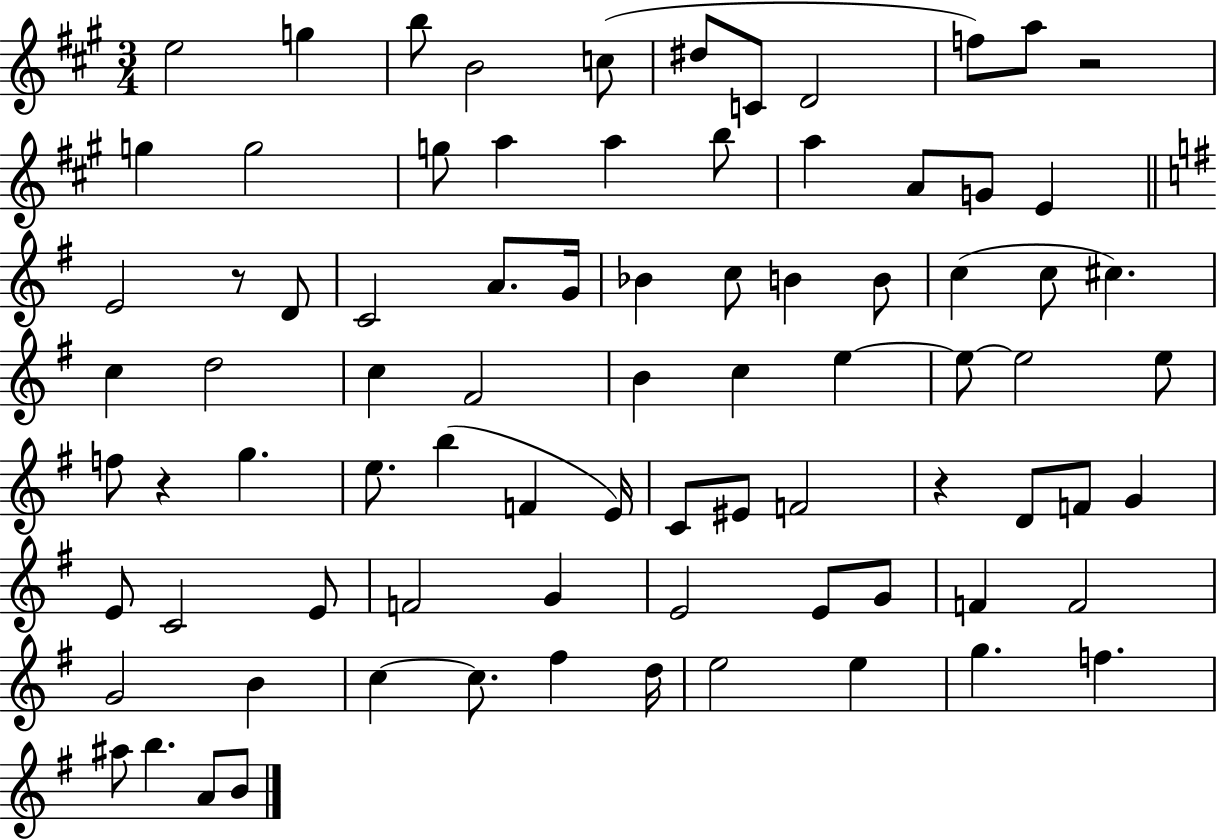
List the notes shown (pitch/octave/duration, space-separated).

E5/h G5/q B5/e B4/h C5/e D#5/e C4/e D4/h F5/e A5/e R/h G5/q G5/h G5/e A5/q A5/q B5/e A5/q A4/e G4/e E4/q E4/h R/e D4/e C4/h A4/e. G4/s Bb4/q C5/e B4/q B4/e C5/q C5/e C#5/q. C5/q D5/h C5/q F#4/h B4/q C5/q E5/q E5/e E5/h E5/e F5/e R/q G5/q. E5/e. B5/q F4/q E4/s C4/e E#4/e F4/h R/q D4/e F4/e G4/q E4/e C4/h E4/e F4/h G4/q E4/h E4/e G4/e F4/q F4/h G4/h B4/q C5/q C5/e. F#5/q D5/s E5/h E5/q G5/q. F5/q. A#5/e B5/q. A4/e B4/e